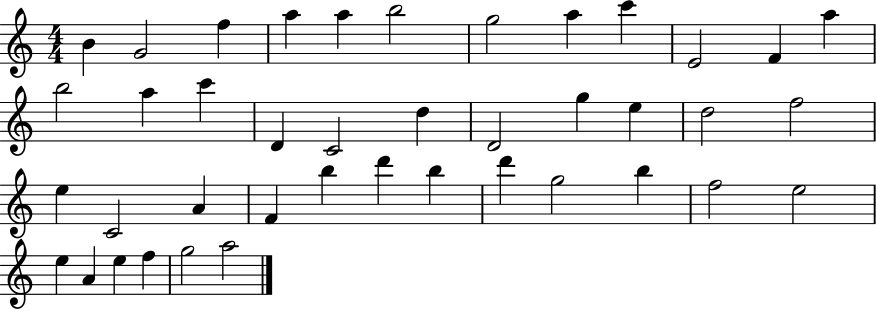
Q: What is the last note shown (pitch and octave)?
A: A5